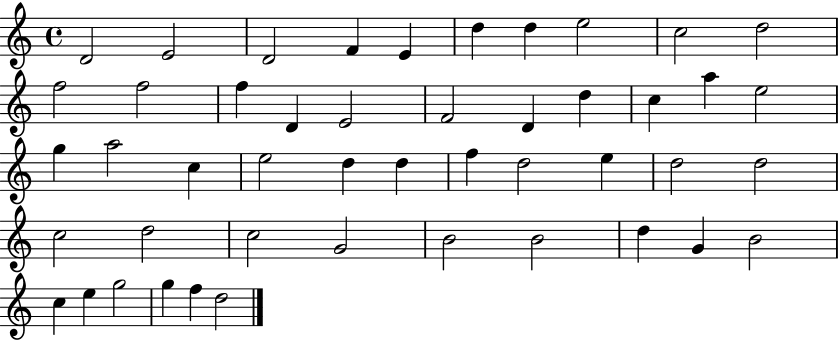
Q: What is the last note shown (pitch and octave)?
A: D5